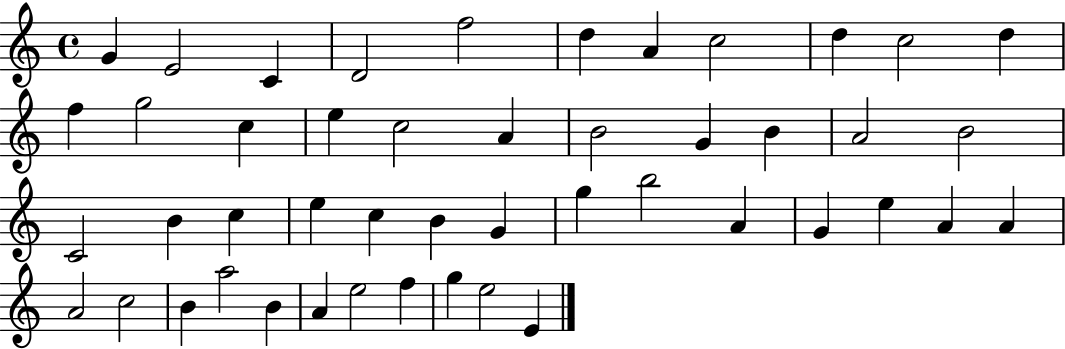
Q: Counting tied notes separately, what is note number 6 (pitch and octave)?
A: D5